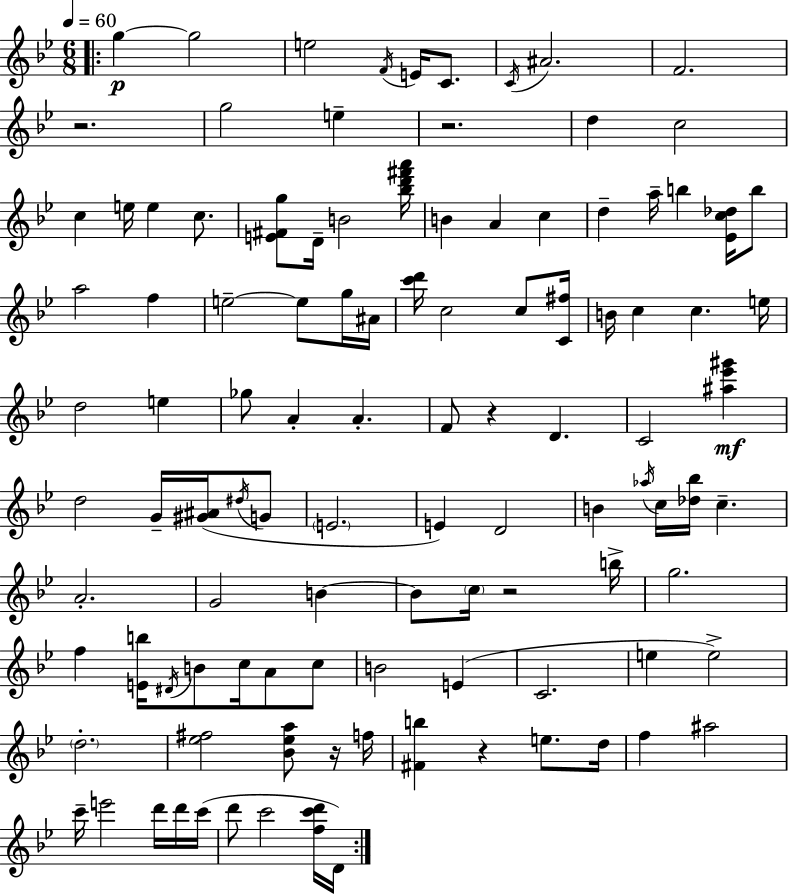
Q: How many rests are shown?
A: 6